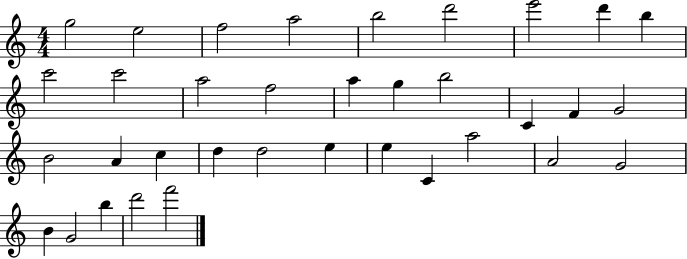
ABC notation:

X:1
T:
M:4/4
L:1/8
K:C
g4 e4 | f4 a4 | b4 d'4 | e'4 d'2 b2 |
c'4 c'4 | a4 f4 | a2 g2 b4 | C2 F2 G4 |
B4 A2 c2 | d2 d4 e2 | e2 C2 a4 | A4 G4 |
B2 G4 b2 | d'4 f'4 |]